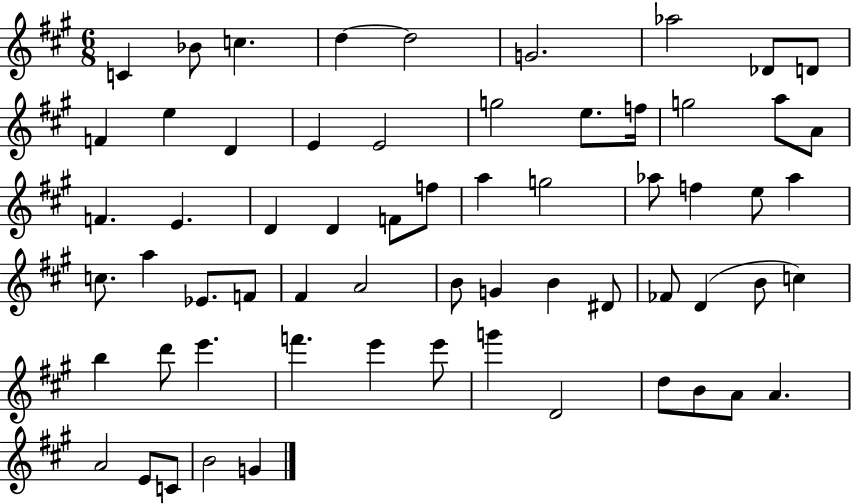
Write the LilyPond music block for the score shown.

{
  \clef treble
  \numericTimeSignature
  \time 6/8
  \key a \major
  c'4 bes'8 c''4. | d''4~ d''2 | g'2. | aes''2 des'8 d'8 | \break f'4 e''4 d'4 | e'4 e'2 | g''2 e''8. f''16 | g''2 a''8 a'8 | \break f'4. e'4. | d'4 d'4 f'8 f''8 | a''4 g''2 | aes''8 f''4 e''8 aes''4 | \break c''8. a''4 ees'8. f'8 | fis'4 a'2 | b'8 g'4 b'4 dis'8 | fes'8 d'4( b'8 c''4) | \break b''4 d'''8 e'''4. | f'''4. e'''4 e'''8 | g'''4 d'2 | d''8 b'8 a'8 a'4. | \break a'2 e'8 c'8 | b'2 g'4 | \bar "|."
}